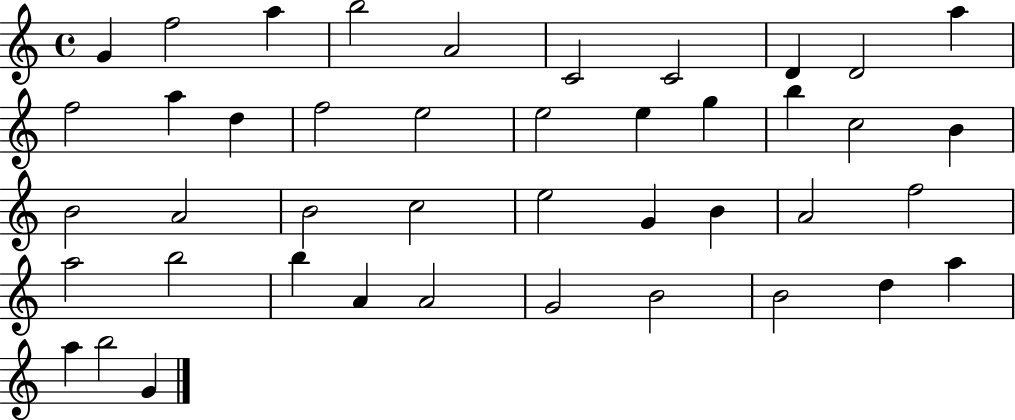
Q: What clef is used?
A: treble